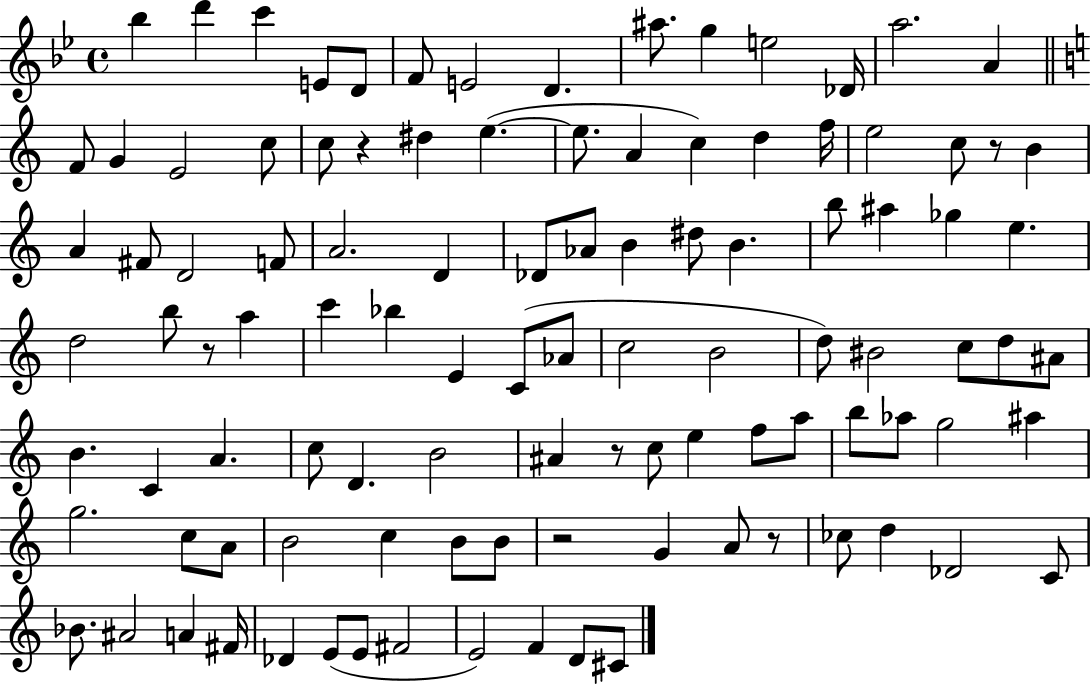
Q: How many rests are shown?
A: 6